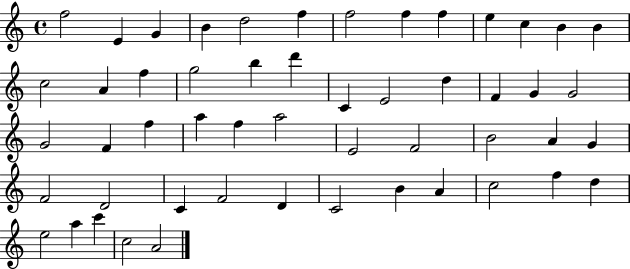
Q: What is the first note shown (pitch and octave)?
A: F5